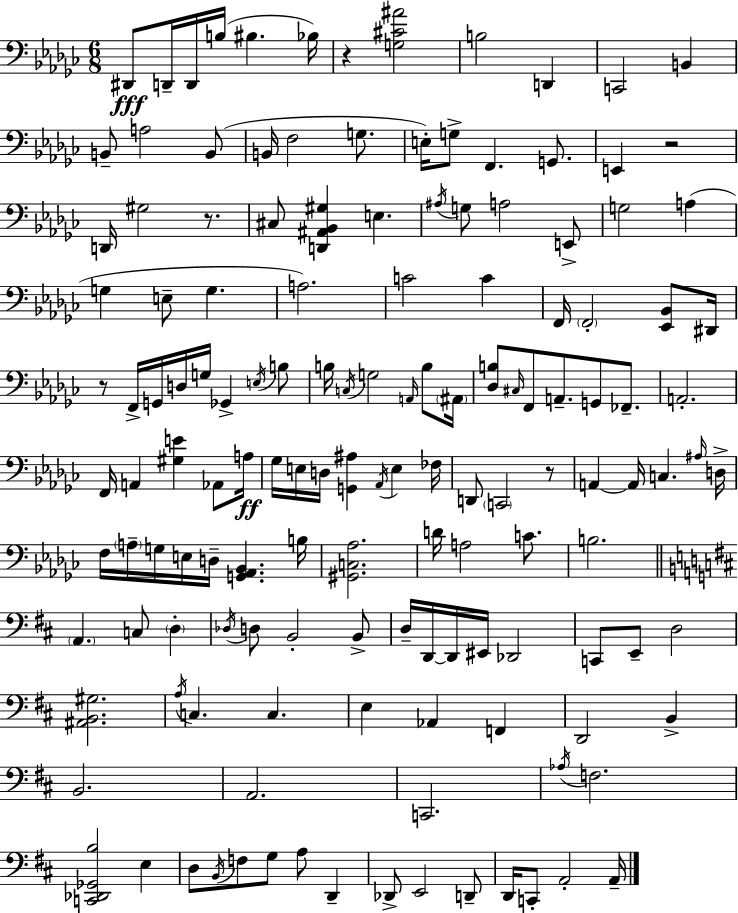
X:1
T:
M:6/8
L:1/8
K:Ebm clef=bass
!fff!^D,, !tenuto!=D,,/2 =D,,/2 (=B,/2 ^B,3 _B,/2) | z2 [=G,^C^A]4 | =B,4 =D,,2 | =C,,4 =B,,2 |
!tenuto!=B,, =A,4 (=B,, | =B,,/2 F,4 =G,3/2 | .=E,/2) !accent!=G, F,,3 =G,,3/2 | =E,,2 z4 |
=D,,/2 ^G,4 z3/2 | ^C, [=D,,^A,,B,,^G,]2 =E,3 | {/^A,/2} =G, =A,4 !accent!=E,, | =G,4 (=A,2 |
=G,2 !tenuto!=E, =G,3 | =A,6) | =C4 =C2 | F,,/2 .F,,4 [E,,B,,] ^D,,/2 |
z !accent!F,,/2 =G,,/2 =D,/2 =G,/2 !accent!_G,,2 {/=E,/2} =B, | =B,/2 {/=C,/2} =G,4 {=A,,/2} =B, ^A,,/2 | [D,=B,] {^C,/2} F,, !tenuto!=A,,3/2 =G,, !tenuto!_F,,3/2 | .=A,,6 |
F,,/2 =A,,2 [^G,=E]2 _A,, !ff!=A,/2 | G,/2 =E,/2 =D,/2 [=G,,^A,]2 {/_A,,/2} =E,2 _F,/2 | =D,, =C,,4 z | =A,,2- =A,,/2 =C,3 {^A,/2} !accent!=D,/2 |
F,/2 !tenuto!=A,/2 =G,/2 =E,/2 !tenuto!=D,/2 [=G,,_A,,B,,]3 =B,/2 | [^G,,=C,A,]6 | =D/2 =A,4 =C3/2 | =B,6 ||
K:Bm clef=bass
A,,3 =C, .D,2 | {/_D,/2} =D, .B,,4 !accent!B,, | !tenuto!D,/2 D,,/2- D,,/2 ^E,,/2 _D,,4 | =C,, !tenuto!E,, D,4 |
[^A,,B,,^G,]6 | {/A,/2} =C,3 =C,3 | E,2 _A,,2 =F,,2 | D,,4 !accent!B,,2 |
B,,6 | A,,6 | =C,,6 | {/_A,/2} =F,6 |
[=C,,_D,,_G,,B,]4 E,2 | D, {/B,,/2} =F, G, A, !tenuto!D,,2 | !accent!_D,, E,,4 !tenuto!=D,, | D,,/2 .=C,, .A,,4 !tenuto!A,,/2 |]